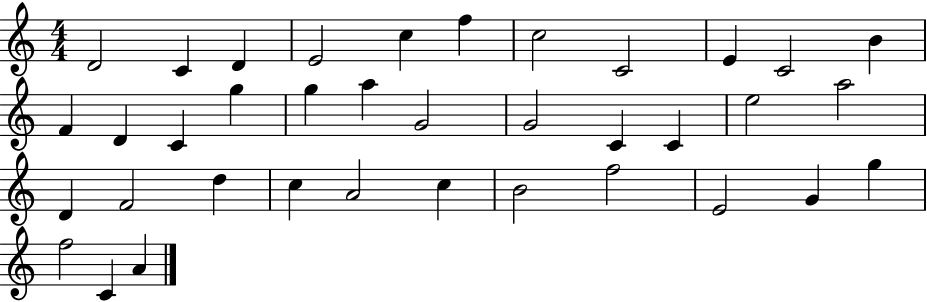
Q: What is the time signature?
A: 4/4